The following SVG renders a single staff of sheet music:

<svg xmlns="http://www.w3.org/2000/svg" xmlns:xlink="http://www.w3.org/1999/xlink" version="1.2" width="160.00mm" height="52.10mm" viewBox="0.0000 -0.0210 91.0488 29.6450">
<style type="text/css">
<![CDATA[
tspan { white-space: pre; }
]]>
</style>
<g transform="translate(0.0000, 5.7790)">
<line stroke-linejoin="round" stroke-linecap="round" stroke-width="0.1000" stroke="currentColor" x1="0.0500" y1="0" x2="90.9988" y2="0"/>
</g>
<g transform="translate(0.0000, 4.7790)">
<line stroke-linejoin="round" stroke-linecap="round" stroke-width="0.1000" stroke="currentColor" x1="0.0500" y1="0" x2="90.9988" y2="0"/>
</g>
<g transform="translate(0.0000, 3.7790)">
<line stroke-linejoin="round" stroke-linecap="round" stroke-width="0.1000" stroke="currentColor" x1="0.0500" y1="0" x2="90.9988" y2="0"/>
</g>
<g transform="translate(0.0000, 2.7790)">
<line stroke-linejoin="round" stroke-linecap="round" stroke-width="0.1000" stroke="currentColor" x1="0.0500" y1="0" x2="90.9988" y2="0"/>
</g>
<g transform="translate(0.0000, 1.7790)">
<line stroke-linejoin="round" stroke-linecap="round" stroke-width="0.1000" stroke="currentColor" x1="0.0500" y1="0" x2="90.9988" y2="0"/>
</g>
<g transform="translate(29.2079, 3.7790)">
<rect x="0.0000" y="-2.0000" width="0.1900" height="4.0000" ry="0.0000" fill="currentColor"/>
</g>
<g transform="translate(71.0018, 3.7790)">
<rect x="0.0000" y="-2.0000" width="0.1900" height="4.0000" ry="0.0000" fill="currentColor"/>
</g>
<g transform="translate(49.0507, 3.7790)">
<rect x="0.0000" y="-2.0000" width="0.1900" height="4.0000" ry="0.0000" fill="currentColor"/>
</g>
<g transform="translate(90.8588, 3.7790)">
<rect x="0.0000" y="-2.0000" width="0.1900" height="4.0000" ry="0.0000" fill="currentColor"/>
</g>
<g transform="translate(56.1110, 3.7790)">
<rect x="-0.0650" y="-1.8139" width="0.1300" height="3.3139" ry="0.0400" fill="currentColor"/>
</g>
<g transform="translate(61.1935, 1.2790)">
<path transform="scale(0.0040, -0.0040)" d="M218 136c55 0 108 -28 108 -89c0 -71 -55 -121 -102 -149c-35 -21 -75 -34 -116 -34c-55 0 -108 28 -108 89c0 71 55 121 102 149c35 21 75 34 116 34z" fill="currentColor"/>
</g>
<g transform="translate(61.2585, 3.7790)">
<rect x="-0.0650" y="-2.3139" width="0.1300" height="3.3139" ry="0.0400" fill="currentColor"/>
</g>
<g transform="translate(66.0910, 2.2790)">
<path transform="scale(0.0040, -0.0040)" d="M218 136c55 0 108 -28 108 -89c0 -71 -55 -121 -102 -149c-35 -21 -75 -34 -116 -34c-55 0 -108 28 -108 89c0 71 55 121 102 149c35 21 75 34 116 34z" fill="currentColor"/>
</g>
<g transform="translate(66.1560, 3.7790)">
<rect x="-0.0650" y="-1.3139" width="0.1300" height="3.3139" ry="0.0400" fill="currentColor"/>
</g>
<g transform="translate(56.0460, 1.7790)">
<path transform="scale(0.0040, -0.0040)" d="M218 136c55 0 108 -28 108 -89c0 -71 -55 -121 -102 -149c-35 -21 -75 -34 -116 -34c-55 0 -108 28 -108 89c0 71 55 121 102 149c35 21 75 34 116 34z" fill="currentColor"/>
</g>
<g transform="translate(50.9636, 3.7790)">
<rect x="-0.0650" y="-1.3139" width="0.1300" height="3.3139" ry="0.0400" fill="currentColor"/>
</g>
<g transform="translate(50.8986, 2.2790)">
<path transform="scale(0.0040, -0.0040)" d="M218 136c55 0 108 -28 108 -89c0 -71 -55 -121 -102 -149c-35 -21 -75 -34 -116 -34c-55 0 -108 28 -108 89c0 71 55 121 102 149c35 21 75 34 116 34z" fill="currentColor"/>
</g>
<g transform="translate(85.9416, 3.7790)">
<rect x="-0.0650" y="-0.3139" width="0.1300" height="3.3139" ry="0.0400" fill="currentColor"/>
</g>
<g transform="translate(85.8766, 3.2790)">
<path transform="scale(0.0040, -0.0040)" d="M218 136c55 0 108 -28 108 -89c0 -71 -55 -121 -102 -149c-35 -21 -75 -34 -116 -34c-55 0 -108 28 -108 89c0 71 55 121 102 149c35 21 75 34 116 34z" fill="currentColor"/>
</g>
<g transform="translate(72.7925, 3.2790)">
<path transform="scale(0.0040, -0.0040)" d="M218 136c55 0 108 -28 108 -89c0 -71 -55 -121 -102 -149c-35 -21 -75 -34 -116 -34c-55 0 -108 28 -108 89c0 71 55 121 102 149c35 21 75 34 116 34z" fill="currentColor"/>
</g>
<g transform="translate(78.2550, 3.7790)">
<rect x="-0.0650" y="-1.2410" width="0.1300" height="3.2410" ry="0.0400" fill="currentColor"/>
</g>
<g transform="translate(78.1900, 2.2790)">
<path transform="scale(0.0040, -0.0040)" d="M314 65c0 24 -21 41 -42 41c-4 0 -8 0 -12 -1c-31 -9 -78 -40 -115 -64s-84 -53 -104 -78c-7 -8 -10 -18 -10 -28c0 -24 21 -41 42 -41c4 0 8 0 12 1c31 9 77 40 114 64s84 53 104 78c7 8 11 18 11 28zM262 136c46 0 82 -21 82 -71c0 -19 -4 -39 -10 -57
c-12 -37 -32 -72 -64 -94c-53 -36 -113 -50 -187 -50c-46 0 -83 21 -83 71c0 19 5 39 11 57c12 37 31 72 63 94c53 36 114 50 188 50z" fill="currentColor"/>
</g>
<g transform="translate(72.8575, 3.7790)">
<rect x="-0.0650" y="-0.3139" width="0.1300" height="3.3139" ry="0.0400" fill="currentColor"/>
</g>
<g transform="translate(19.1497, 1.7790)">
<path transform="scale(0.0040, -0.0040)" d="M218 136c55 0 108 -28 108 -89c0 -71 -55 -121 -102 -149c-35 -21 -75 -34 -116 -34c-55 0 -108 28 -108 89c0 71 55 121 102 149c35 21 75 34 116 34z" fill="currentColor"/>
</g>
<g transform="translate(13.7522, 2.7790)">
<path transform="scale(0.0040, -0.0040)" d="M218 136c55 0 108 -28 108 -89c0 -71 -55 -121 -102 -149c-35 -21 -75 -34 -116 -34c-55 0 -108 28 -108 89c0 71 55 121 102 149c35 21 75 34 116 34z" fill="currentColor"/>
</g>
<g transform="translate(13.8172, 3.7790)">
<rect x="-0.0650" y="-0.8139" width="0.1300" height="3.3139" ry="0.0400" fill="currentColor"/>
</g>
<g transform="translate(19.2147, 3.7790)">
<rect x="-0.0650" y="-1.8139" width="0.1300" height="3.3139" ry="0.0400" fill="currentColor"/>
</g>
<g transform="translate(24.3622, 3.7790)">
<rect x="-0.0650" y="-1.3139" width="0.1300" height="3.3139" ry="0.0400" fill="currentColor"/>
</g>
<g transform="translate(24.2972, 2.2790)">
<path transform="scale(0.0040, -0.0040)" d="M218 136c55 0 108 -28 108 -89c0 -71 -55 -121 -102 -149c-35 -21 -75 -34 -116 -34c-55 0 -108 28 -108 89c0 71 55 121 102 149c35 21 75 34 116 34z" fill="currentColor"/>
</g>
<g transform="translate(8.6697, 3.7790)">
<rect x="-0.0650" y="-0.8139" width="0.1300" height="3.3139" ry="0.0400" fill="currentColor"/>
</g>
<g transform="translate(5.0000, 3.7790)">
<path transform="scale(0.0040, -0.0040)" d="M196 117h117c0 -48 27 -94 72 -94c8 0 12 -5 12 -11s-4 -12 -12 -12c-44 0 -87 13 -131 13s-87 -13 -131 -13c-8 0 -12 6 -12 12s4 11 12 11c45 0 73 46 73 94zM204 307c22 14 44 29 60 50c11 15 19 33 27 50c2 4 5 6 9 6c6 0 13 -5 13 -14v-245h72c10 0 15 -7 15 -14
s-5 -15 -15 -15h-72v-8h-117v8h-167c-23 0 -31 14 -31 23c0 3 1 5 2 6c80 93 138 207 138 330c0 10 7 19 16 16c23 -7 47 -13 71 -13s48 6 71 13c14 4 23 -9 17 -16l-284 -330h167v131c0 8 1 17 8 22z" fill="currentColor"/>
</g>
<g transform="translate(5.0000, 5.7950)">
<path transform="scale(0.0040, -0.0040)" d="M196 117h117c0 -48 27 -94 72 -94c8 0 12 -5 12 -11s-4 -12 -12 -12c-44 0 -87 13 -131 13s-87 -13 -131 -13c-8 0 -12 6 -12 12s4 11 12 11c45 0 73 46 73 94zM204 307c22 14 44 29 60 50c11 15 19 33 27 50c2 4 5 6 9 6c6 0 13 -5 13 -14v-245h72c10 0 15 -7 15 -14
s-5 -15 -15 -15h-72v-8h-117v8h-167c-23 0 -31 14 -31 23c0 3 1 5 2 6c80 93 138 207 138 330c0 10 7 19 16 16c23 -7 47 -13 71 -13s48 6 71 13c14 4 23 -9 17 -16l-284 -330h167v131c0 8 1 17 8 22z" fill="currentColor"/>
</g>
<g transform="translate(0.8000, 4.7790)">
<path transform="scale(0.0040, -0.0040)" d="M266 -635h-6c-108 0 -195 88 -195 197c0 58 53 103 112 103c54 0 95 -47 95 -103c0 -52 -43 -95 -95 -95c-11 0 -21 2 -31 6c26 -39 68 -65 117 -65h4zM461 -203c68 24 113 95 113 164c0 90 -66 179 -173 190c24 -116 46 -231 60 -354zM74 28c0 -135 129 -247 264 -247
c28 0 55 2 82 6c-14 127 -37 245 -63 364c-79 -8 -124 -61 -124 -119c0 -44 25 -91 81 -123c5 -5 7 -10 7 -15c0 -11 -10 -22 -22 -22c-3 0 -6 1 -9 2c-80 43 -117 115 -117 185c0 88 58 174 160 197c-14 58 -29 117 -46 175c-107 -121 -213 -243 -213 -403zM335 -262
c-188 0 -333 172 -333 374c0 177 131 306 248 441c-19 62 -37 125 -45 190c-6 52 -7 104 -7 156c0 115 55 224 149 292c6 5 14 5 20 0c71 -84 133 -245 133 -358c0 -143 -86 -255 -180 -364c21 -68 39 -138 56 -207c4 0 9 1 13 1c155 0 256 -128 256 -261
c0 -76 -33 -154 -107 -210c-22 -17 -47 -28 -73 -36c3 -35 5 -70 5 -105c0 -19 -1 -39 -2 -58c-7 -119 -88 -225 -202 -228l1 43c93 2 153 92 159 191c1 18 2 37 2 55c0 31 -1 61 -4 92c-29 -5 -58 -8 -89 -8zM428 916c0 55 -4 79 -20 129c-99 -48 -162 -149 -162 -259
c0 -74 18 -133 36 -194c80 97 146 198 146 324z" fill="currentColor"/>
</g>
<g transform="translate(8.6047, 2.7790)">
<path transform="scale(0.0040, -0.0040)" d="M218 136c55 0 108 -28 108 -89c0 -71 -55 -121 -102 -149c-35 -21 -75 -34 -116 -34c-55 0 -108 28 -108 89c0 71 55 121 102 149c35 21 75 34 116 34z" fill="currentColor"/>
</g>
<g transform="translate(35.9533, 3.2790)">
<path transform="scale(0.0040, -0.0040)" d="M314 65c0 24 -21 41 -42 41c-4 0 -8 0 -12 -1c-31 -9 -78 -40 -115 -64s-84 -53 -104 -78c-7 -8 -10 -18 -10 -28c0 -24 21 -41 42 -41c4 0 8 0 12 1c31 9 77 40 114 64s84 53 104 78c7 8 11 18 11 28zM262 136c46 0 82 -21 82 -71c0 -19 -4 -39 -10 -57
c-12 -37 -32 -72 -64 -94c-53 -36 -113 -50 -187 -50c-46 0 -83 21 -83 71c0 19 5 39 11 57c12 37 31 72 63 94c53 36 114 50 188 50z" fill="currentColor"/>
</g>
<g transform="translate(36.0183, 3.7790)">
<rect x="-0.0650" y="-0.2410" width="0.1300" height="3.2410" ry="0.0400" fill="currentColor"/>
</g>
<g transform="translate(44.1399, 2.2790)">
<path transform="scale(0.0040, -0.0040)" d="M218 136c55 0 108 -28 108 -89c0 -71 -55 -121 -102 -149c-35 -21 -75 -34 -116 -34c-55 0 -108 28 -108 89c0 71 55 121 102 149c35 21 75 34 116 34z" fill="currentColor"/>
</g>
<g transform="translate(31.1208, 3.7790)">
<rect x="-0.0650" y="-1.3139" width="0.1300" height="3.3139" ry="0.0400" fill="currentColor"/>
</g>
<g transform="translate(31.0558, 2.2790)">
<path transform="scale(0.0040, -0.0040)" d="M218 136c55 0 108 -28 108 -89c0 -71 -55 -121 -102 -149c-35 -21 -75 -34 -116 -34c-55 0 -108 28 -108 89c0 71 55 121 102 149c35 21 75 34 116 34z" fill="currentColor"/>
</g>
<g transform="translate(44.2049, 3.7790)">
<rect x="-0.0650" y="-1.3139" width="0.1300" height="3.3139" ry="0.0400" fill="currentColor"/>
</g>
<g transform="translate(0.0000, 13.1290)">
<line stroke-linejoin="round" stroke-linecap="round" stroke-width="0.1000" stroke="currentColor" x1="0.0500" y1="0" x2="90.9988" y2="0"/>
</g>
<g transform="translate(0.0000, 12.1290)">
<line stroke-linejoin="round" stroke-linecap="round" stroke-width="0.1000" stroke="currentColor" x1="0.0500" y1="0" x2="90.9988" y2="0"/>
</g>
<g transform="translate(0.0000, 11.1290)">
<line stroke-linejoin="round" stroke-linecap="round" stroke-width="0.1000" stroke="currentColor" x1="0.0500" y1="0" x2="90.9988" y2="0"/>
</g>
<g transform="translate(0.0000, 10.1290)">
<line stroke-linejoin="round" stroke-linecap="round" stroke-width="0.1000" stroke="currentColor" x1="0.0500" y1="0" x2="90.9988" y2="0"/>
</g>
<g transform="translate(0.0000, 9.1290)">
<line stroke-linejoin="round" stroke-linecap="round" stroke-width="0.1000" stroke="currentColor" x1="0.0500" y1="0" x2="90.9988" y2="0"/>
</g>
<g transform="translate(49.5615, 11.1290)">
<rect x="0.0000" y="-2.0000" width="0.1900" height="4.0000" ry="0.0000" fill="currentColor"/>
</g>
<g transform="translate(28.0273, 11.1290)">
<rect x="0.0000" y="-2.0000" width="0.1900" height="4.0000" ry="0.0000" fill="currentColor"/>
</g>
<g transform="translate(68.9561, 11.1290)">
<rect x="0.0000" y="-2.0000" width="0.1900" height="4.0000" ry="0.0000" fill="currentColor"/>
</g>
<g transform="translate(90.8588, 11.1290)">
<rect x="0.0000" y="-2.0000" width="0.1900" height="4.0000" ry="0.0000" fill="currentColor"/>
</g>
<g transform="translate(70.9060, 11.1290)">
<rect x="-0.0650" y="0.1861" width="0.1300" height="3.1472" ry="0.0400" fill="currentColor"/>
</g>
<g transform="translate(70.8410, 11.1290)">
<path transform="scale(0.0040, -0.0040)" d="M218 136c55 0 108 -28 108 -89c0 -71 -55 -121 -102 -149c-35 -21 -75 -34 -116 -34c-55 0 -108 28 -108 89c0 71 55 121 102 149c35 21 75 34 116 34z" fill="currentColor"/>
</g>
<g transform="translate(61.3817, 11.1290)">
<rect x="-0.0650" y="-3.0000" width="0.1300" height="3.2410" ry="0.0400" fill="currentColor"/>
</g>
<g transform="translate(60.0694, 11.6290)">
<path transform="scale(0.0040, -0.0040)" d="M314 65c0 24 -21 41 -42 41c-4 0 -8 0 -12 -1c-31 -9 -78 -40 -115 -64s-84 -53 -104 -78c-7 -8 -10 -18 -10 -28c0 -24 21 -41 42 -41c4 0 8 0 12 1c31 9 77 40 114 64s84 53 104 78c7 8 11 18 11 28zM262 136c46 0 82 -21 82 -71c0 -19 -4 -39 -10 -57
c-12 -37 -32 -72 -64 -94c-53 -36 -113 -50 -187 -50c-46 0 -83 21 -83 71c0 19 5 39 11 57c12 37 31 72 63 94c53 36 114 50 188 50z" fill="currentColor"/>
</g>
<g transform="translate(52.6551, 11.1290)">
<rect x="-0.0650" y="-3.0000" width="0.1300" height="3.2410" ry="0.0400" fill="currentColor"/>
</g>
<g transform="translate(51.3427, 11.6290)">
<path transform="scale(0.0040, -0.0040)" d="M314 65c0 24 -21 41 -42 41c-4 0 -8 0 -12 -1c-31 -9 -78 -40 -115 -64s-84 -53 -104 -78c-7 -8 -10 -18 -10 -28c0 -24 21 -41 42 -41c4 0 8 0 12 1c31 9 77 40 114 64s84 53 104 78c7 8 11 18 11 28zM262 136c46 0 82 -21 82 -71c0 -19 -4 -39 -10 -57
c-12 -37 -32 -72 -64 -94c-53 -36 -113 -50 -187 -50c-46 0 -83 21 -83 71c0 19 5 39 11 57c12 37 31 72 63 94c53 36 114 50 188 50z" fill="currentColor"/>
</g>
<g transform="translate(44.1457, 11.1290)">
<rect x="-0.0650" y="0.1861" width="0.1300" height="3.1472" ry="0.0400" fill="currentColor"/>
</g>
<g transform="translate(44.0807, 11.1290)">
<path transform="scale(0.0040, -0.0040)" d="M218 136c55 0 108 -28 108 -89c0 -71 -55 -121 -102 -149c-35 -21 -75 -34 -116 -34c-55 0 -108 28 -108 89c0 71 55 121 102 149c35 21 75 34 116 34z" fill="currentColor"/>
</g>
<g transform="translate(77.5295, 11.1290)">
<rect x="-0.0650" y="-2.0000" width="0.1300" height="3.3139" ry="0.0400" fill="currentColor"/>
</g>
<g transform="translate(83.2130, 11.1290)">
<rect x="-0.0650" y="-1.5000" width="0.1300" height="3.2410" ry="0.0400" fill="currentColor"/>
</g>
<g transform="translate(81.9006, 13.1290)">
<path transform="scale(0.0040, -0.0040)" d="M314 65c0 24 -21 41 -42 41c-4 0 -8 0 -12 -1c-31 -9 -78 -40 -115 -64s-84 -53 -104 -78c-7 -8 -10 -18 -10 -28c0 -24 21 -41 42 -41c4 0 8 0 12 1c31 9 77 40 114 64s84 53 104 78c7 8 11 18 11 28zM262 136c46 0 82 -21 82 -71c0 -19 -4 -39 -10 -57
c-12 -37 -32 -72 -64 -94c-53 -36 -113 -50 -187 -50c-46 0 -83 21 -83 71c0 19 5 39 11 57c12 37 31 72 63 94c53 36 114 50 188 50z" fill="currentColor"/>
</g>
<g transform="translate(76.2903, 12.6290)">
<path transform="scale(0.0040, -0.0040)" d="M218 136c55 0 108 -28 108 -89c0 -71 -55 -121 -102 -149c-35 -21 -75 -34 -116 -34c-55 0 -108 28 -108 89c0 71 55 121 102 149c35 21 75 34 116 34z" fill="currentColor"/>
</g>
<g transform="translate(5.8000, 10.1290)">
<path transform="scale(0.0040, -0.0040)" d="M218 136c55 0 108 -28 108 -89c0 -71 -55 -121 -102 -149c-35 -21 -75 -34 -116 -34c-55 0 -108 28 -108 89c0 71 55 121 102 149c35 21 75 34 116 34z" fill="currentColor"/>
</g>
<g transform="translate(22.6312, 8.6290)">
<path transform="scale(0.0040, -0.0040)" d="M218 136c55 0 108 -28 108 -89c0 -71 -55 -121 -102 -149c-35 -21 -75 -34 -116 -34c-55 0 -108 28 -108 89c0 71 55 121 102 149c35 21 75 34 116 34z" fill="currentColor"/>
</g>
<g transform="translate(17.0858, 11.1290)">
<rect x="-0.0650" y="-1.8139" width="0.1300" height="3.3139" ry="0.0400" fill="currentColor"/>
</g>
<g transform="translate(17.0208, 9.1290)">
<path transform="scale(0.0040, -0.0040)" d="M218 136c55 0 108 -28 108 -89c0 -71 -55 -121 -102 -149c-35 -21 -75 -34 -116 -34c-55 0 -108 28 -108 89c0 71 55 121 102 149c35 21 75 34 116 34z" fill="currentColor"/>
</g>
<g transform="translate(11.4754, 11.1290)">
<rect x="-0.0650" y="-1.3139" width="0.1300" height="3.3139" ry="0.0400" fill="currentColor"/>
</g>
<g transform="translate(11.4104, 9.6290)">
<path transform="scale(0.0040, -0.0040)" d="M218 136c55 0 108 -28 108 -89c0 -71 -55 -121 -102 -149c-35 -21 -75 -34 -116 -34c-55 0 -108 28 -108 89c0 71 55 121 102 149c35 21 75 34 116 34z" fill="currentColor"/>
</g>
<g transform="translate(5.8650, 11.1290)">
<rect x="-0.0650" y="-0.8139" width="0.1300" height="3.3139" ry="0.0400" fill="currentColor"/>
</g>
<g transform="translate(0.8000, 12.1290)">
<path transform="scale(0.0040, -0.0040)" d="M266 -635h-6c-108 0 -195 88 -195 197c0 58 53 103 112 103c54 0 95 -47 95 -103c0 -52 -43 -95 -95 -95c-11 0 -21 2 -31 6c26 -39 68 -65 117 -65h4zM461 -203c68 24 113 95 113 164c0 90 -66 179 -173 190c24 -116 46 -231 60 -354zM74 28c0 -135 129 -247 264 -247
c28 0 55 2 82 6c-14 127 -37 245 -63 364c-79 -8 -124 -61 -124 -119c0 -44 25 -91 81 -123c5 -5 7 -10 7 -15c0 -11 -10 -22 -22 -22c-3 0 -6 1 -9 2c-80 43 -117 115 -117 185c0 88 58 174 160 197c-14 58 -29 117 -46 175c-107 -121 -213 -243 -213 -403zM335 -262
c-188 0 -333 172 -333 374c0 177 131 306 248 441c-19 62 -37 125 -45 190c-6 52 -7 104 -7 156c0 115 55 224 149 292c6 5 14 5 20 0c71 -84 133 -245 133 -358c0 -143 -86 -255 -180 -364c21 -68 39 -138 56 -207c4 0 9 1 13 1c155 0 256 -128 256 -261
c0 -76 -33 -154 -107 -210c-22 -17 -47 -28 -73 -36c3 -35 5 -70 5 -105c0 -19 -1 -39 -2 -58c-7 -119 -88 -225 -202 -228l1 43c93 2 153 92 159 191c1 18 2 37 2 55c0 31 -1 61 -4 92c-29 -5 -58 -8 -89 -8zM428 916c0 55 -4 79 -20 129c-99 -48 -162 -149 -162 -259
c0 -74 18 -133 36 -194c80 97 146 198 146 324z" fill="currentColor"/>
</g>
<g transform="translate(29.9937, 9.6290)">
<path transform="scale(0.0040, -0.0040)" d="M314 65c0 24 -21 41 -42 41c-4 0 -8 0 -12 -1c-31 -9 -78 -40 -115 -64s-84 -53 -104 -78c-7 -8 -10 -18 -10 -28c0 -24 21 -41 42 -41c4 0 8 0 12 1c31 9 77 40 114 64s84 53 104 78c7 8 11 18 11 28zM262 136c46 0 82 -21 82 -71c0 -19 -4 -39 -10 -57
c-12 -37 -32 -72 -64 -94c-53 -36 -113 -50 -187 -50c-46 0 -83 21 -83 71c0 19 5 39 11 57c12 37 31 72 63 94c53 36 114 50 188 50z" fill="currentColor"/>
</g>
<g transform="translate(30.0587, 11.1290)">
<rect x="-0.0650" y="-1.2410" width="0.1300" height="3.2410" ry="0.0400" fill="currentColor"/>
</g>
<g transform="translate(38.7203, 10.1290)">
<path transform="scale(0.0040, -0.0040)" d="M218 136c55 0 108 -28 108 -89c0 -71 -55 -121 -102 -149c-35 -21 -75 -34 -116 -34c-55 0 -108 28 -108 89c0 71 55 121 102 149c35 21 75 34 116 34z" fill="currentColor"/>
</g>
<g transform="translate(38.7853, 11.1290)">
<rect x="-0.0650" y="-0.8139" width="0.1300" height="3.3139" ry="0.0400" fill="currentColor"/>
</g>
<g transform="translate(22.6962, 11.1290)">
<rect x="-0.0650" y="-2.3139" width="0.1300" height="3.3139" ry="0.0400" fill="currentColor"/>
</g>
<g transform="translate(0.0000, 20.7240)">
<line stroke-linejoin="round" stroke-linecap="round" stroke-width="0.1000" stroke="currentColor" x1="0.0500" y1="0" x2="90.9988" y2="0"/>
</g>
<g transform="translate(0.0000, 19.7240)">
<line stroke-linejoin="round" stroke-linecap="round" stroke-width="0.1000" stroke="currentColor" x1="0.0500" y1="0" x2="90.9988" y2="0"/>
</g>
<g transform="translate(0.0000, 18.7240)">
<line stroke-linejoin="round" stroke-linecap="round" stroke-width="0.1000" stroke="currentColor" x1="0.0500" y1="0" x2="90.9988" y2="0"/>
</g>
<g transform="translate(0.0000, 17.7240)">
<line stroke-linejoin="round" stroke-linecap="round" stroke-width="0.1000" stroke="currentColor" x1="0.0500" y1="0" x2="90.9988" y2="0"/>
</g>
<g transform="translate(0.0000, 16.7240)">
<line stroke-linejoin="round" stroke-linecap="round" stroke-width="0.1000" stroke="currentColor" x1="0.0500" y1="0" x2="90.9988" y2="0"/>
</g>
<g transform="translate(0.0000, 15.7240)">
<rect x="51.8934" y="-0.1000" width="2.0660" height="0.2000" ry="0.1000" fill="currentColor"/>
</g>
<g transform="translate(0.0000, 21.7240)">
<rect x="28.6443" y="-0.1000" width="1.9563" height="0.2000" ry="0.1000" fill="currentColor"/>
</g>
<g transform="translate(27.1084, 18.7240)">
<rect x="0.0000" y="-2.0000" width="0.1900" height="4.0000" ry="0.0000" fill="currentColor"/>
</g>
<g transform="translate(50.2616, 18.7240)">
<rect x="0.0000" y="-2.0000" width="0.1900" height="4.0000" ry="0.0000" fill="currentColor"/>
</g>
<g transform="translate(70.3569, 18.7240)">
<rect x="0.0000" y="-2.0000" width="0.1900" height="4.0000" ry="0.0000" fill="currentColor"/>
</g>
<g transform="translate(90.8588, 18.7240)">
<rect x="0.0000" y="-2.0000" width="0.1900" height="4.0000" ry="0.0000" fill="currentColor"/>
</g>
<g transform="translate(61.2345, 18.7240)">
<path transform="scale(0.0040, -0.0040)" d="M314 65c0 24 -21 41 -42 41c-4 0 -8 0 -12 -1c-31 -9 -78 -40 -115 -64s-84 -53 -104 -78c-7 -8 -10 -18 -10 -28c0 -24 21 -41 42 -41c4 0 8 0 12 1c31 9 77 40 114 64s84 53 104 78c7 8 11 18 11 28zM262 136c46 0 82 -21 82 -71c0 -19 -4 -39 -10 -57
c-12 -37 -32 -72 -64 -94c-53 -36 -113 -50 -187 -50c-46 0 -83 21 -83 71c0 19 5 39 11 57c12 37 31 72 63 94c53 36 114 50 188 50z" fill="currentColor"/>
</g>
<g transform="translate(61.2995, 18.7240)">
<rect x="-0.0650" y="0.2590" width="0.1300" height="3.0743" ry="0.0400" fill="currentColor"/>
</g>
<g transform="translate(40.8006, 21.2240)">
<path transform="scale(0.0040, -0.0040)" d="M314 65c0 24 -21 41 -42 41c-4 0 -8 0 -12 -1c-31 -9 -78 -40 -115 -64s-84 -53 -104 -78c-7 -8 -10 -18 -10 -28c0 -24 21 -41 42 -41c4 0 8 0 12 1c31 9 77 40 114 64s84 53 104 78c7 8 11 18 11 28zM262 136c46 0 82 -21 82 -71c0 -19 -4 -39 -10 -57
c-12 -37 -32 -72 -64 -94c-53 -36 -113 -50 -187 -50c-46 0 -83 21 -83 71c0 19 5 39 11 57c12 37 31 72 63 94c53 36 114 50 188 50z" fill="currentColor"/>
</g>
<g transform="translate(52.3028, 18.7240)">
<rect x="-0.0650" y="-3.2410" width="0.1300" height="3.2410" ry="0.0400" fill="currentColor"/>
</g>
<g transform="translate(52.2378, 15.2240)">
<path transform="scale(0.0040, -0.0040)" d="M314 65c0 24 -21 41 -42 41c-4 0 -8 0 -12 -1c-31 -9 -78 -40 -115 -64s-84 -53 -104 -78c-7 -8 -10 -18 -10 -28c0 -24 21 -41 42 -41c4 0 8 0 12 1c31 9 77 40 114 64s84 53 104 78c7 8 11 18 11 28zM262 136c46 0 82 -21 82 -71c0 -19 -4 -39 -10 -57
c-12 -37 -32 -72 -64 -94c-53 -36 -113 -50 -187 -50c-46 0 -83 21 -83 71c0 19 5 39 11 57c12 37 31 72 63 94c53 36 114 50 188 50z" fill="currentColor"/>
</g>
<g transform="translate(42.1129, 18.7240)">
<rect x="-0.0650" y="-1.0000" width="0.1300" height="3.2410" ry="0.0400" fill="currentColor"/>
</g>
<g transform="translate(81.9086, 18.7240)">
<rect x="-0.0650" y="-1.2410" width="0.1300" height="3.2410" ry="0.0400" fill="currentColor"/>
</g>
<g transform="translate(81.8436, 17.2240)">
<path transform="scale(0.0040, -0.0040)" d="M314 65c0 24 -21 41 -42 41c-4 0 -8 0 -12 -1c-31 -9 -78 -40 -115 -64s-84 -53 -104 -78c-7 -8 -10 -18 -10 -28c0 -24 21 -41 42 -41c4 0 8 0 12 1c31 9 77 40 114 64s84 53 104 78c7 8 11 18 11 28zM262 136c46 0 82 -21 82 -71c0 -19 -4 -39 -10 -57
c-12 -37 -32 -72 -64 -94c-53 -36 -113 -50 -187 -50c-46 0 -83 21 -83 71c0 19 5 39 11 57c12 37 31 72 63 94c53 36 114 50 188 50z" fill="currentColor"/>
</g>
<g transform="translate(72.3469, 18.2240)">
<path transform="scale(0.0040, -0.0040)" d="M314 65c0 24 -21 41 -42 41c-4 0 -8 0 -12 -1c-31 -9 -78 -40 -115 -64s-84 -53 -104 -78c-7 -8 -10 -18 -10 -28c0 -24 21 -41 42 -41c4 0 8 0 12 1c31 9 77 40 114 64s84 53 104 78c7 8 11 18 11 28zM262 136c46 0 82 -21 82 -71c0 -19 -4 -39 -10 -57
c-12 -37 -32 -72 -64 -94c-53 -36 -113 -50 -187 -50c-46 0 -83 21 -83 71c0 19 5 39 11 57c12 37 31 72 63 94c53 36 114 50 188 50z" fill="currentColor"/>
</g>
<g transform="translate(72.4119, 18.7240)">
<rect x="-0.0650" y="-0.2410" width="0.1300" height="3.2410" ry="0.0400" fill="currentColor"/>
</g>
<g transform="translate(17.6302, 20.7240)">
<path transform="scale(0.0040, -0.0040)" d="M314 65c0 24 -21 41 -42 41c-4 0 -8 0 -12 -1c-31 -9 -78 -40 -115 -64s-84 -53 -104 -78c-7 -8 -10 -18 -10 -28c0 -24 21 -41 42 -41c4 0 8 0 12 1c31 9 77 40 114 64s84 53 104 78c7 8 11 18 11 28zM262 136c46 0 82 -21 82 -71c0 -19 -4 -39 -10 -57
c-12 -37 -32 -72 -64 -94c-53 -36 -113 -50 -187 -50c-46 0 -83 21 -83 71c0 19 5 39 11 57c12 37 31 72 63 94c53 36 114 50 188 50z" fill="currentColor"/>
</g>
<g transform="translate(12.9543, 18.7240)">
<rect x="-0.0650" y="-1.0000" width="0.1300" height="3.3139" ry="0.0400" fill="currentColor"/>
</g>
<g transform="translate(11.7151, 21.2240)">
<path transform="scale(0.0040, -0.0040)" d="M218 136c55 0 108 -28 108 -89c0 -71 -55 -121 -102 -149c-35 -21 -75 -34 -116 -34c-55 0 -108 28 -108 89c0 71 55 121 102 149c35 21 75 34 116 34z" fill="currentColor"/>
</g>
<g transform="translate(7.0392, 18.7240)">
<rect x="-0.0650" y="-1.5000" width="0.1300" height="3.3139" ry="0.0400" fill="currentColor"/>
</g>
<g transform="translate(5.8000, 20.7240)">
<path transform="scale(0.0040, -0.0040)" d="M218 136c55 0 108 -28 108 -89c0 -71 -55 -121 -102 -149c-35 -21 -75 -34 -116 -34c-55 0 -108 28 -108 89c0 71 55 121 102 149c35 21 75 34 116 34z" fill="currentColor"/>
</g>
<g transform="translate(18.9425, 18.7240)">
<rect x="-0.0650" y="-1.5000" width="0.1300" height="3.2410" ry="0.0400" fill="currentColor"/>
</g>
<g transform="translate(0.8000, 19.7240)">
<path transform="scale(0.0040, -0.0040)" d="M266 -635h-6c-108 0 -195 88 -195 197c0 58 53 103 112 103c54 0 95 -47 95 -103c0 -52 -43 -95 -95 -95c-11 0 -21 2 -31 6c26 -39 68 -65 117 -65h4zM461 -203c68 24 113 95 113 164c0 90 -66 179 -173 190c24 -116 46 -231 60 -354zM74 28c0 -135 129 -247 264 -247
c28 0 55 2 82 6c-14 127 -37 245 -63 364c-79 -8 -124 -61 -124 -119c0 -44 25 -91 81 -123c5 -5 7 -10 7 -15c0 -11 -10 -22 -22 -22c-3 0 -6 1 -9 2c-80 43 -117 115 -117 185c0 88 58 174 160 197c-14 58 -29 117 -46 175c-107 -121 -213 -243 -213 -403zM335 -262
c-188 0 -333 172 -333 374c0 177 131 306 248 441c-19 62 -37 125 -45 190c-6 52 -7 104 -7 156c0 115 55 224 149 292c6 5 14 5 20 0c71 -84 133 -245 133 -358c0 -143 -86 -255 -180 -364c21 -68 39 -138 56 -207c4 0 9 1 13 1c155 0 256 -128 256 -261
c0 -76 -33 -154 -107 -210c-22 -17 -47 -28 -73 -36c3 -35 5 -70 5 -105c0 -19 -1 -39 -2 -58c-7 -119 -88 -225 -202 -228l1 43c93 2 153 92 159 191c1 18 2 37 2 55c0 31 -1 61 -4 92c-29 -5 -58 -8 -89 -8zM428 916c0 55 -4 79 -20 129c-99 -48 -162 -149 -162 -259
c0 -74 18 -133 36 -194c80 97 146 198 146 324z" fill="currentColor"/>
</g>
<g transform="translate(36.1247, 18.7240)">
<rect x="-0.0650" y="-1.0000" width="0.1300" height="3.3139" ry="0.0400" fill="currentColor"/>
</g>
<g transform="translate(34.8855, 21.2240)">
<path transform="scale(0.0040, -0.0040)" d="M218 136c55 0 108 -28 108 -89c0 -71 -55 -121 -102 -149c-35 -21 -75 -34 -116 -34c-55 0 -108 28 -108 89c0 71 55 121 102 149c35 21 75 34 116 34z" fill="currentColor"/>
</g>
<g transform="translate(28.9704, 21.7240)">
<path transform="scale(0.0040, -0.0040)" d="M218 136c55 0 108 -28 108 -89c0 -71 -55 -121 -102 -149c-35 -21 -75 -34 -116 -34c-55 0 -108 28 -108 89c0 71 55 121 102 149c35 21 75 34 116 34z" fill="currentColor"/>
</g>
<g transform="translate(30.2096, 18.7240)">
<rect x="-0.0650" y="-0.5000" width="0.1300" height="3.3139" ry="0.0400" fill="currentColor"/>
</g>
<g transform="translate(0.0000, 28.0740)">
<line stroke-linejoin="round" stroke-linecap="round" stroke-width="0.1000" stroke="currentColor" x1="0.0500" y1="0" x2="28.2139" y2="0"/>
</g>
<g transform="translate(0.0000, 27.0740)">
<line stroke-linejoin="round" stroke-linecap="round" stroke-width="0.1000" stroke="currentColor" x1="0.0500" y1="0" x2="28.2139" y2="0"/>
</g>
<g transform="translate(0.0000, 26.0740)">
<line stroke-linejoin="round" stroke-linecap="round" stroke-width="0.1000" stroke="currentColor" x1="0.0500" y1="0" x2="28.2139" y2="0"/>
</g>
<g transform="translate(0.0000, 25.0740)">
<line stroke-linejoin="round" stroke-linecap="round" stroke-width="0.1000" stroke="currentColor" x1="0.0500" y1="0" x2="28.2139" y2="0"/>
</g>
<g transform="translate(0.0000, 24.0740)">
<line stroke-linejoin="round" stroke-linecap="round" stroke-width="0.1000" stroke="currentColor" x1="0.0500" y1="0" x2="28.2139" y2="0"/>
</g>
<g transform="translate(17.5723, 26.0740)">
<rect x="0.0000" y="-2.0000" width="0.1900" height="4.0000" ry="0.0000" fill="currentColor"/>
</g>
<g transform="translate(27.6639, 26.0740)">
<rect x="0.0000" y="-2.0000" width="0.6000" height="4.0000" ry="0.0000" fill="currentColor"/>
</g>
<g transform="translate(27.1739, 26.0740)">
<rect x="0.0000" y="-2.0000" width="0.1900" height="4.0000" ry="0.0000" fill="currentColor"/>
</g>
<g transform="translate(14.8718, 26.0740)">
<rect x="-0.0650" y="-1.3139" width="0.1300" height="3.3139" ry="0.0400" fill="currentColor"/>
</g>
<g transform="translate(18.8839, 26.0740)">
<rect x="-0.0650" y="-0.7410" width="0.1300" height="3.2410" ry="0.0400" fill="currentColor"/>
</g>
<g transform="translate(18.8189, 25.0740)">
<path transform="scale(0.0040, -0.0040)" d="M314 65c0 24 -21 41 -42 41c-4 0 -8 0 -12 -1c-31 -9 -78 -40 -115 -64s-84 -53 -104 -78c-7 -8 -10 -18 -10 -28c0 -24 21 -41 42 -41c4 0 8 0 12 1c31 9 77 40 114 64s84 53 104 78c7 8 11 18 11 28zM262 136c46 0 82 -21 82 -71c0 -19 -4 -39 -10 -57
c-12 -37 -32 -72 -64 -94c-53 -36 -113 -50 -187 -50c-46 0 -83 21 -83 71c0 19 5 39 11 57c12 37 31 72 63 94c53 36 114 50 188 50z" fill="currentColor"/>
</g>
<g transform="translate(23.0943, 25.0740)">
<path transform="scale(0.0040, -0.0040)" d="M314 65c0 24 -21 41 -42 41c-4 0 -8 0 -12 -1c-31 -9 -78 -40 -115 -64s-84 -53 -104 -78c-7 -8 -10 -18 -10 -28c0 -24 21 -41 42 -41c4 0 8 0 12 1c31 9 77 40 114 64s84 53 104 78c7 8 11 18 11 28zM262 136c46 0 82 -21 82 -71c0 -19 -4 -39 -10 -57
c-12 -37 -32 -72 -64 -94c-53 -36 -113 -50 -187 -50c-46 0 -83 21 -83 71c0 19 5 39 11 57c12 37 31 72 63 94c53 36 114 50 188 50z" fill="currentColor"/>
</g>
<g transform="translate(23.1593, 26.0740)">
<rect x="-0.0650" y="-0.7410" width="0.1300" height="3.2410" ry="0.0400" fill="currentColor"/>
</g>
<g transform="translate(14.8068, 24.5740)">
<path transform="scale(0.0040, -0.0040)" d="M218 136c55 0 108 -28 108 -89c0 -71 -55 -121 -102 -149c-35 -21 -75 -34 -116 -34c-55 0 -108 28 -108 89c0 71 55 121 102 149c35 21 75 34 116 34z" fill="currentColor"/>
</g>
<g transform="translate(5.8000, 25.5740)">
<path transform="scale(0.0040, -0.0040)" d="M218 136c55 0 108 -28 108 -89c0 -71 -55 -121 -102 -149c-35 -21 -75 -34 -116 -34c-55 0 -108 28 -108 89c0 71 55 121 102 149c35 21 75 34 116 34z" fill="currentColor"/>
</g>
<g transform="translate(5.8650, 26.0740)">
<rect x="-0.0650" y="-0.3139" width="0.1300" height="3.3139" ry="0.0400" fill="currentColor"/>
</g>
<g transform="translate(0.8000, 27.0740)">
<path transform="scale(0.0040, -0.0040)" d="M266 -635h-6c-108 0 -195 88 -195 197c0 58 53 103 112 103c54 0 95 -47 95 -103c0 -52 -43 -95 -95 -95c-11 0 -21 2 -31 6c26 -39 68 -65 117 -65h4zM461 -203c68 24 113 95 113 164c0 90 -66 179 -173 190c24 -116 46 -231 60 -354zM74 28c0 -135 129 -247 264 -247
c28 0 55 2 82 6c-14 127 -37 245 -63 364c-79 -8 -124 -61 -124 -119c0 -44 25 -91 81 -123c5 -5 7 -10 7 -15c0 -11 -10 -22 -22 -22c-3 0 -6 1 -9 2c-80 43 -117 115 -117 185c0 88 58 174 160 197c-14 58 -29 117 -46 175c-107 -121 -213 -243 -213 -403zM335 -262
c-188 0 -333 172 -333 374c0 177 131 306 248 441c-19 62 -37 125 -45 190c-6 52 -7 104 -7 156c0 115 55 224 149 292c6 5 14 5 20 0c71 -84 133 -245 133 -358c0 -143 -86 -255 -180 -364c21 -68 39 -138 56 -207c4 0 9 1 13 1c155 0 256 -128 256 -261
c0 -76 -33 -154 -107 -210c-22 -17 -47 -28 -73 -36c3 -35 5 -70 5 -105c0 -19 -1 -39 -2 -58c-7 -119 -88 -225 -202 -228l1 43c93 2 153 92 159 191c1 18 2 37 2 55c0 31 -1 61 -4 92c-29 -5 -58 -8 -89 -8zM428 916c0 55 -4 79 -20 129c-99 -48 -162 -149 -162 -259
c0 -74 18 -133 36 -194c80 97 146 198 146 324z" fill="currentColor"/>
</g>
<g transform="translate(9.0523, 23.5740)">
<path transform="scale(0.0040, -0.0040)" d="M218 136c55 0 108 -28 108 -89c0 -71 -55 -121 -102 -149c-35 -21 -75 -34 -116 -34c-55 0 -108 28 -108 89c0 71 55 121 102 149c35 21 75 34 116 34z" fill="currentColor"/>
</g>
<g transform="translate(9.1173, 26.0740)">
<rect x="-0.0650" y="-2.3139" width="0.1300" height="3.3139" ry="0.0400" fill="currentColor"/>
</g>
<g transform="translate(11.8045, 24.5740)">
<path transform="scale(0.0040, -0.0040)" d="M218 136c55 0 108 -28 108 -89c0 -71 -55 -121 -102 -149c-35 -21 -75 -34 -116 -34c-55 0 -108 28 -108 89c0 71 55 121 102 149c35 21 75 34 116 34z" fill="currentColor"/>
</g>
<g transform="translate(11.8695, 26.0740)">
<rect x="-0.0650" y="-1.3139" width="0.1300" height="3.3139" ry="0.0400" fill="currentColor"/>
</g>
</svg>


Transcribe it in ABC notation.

X:1
T:
M:4/4
L:1/8
K:C
d2 d2 f2 e2 | e2 c4 e2 | e2 f2 g2 e2 | c2 e4 c2 |
d2 e2 f2 g2 | e4 d2 B2 | A4 A4 | B2 F2 E4 |
E2 D2 E4 | C2 D2 D4 | b4 B4 | c4 e4 |
c2 g2 e2 e2 | d4 d4 |]